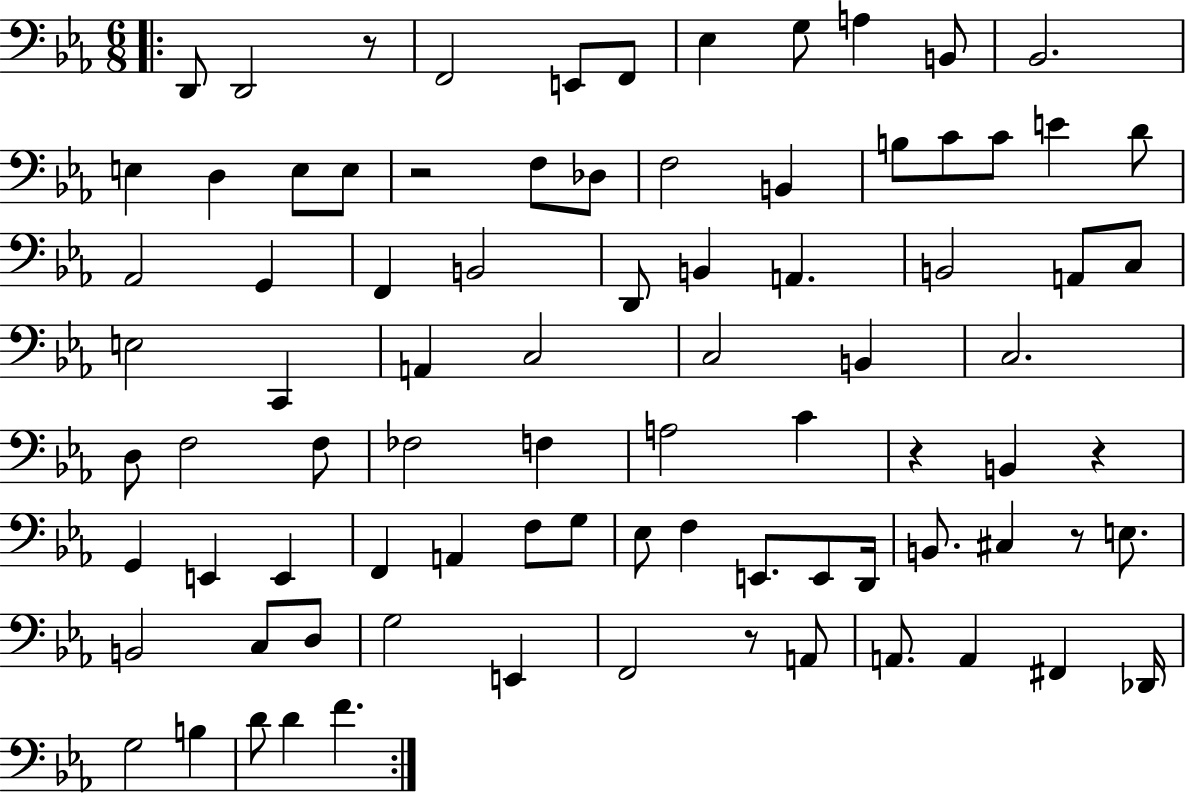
D2/e D2/h R/e F2/h E2/e F2/e Eb3/q G3/e A3/q B2/e Bb2/h. E3/q D3/q E3/e E3/e R/h F3/e Db3/e F3/h B2/q B3/e C4/e C4/e E4/q D4/e Ab2/h G2/q F2/q B2/h D2/e B2/q A2/q. B2/h A2/e C3/e E3/h C2/q A2/q C3/h C3/h B2/q C3/h. D3/e F3/h F3/e Fb3/h F3/q A3/h C4/q R/q B2/q R/q G2/q E2/q E2/q F2/q A2/q F3/e G3/e Eb3/e F3/q E2/e. E2/e D2/s B2/e. C#3/q R/e E3/e. B2/h C3/e D3/e G3/h E2/q F2/h R/e A2/e A2/e. A2/q F#2/q Db2/s G3/h B3/q D4/e D4/q F4/q.